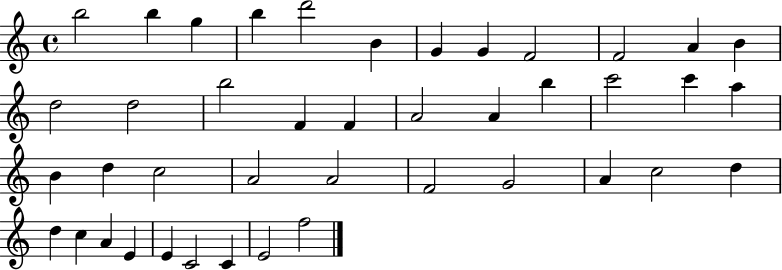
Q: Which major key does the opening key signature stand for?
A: C major